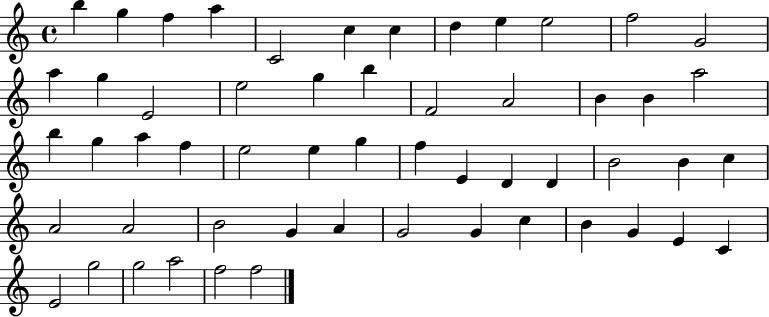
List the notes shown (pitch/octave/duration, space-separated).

B5/q G5/q F5/q A5/q C4/h C5/q C5/q D5/q E5/q E5/h F5/h G4/h A5/q G5/q E4/h E5/h G5/q B5/q F4/h A4/h B4/q B4/q A5/h B5/q G5/q A5/q F5/q E5/h E5/q G5/q F5/q E4/q D4/q D4/q B4/h B4/q C5/q A4/h A4/h B4/h G4/q A4/q G4/h G4/q C5/q B4/q G4/q E4/q C4/q E4/h G5/h G5/h A5/h F5/h F5/h